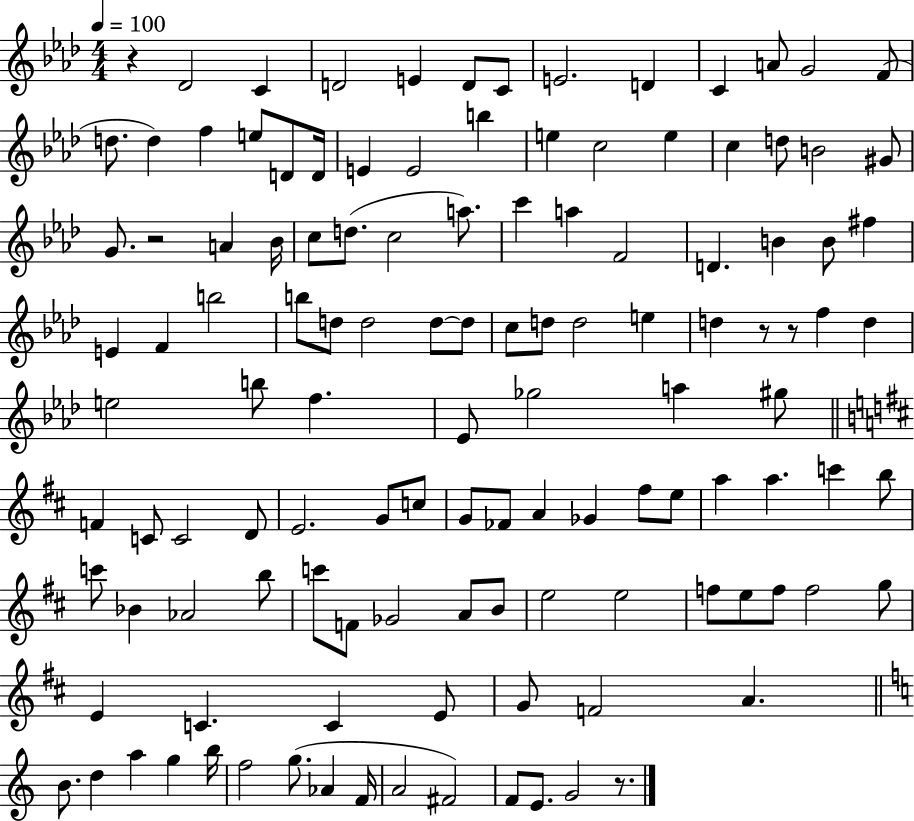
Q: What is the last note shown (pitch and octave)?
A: G4